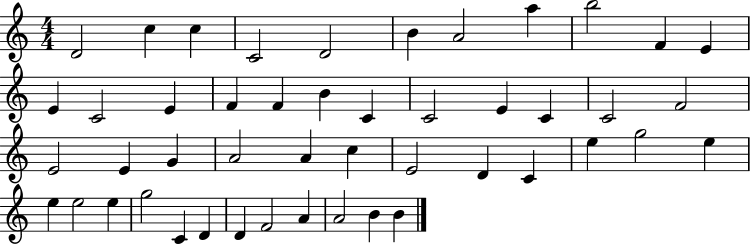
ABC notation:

X:1
T:
M:4/4
L:1/8
K:C
D4 c2 c2 | C4 D4 | B2 A4 a2 | b4 F2 E2 |
E2 C4 E2 | F2 F2 B2 C2 | C4 E2 C2 | C4 F4 |
E4 E2 G2 | A4 A2 c2 | E4 D2 C2 | e2 g4 e2 |
e2 e4 e2 | g4 C2 D2 | D2 F4 A2 | A4 B2 B2 |]